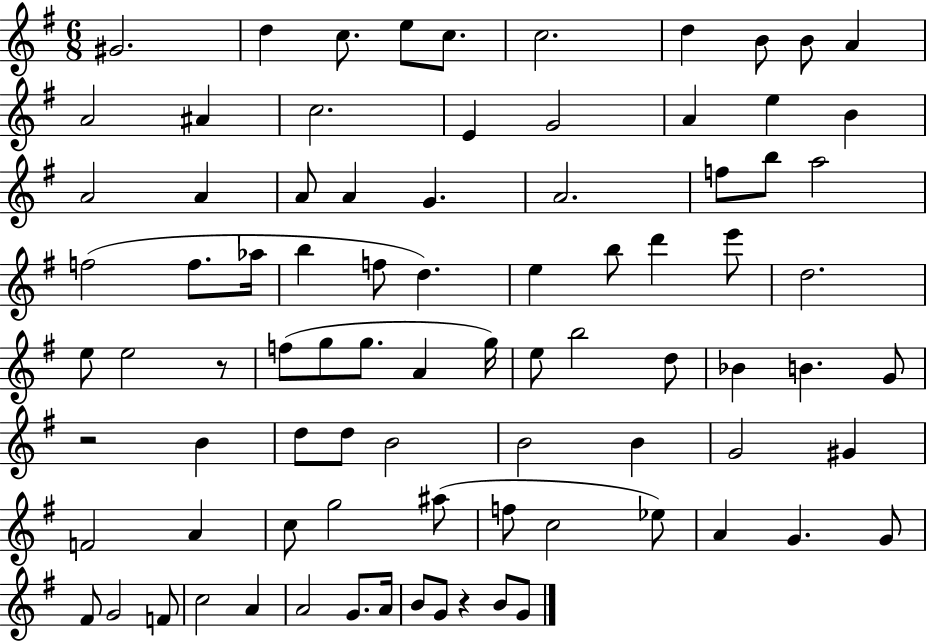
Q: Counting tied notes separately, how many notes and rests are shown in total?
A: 85